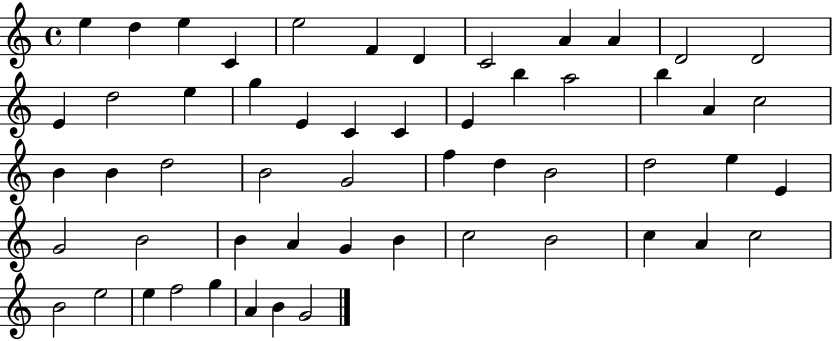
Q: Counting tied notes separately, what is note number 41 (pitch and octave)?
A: G4